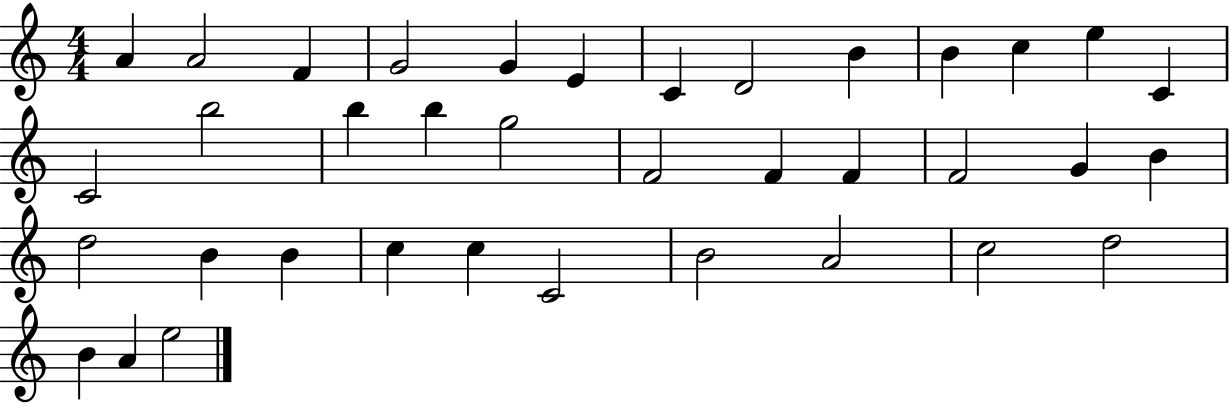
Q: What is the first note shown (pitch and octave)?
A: A4